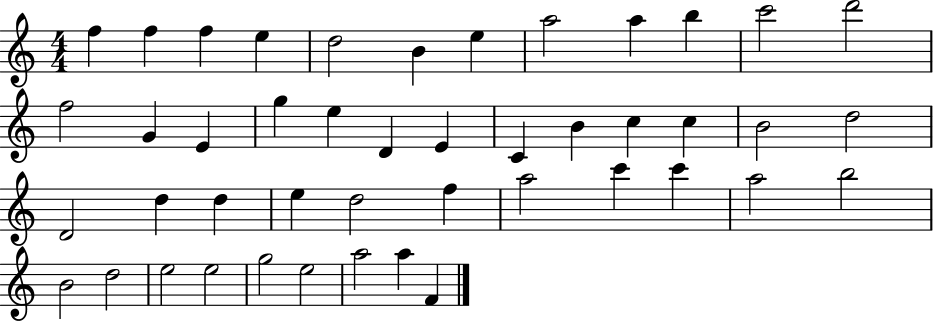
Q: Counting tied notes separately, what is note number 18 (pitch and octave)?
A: D4